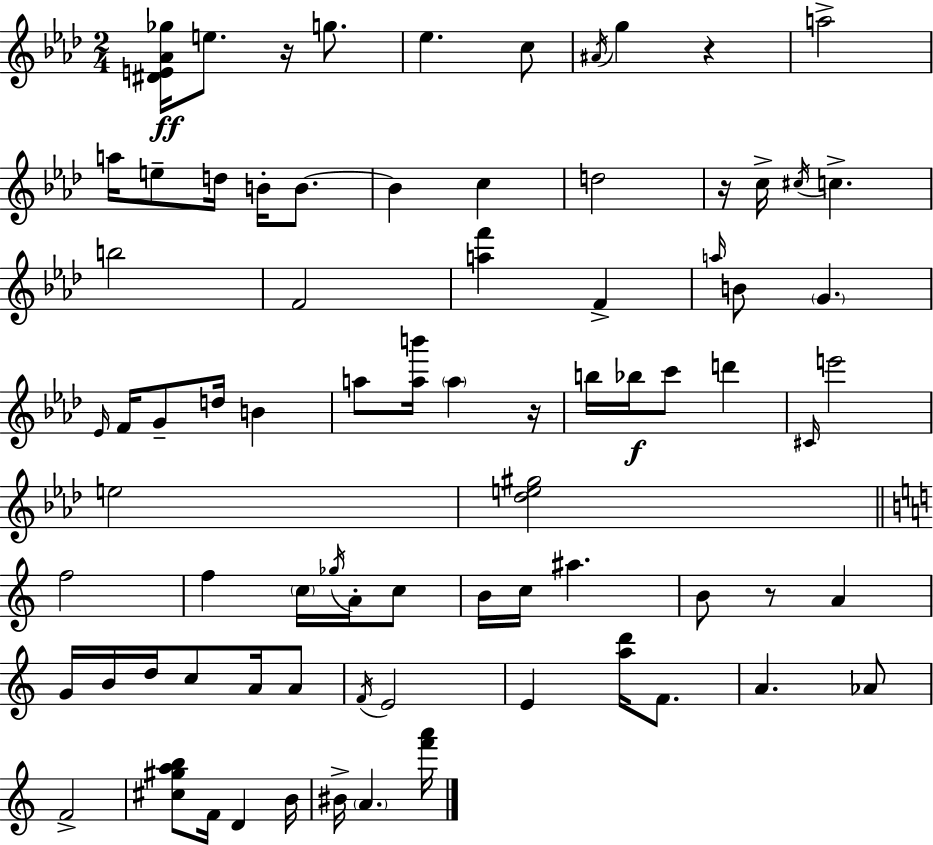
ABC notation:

X:1
T:
M:2/4
L:1/8
K:Fm
!ff![^D=EA_g]/2 =e3/2 z/2 =g3/2 | e3 c | {/^A/2} g2 z2 | !accent!=a4 |
=a/2 !tenuto!=e =d/2 .=B/2 =B3/2- | =B2 c2 | =d4 | z/2 !accent!c/2 {/^c/2} !accent!=c3 |
=b4 | F4 | [=af']2 !accent!F2 | {=a/2} =B G3 |
{E/2} F/2 !tenuto!G =d/2 =B2 | =a [=a=b']/2 =a2 z/2 | =b/2 !f!_b/2 c' =d'2 | {^C/2} =e'4 |
=e4 | [d=e^g]4 ||
K:Am
f4 | f2 c/2 {/_g/2} .A/2 c | B/2 c/2 ^a3 | B z A2 |
G/2 B/2 d/2 c A/2 A | {/F/2} E4 | E2 [ad']/2 F3/2 | A3 _A |
!accent!F4 | [^c^gab] F/2 D2 B/2 | !accent!^B/2 A3 [f'a']/2 |]